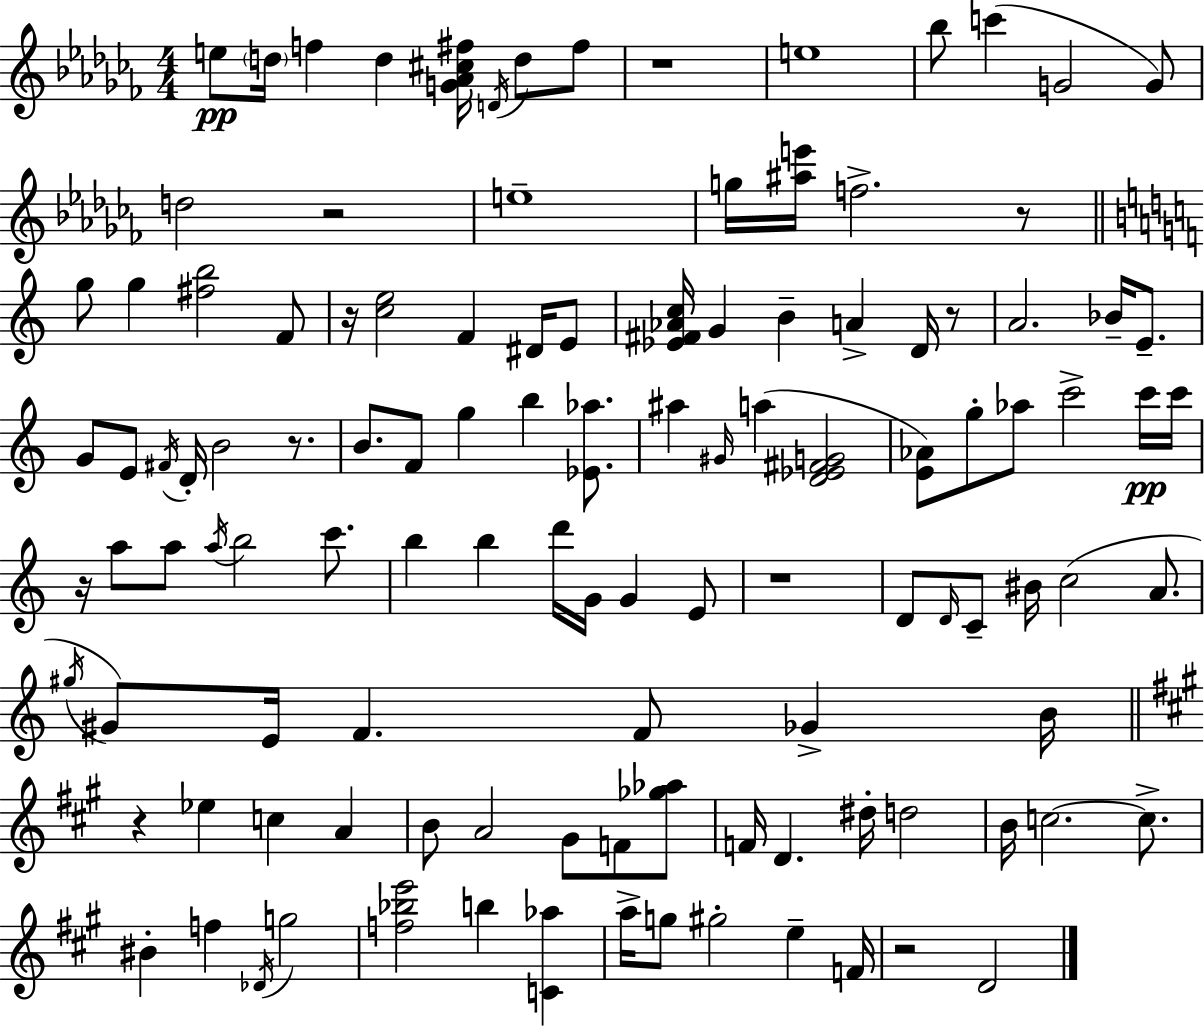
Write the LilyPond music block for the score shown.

{
  \clef treble
  \numericTimeSignature
  \time 4/4
  \key aes \minor
  e''8\pp \parenthesize d''16 f''4 d''4 <g' aes' cis'' fis''>16 \acciaccatura { d'16 } d''8 fis''8 | r1 | e''1 | bes''8 c'''4( g'2 g'8) | \break d''2 r2 | e''1-- | g''16 <ais'' e'''>16 f''2.-> r8 | \bar "||" \break \key c \major g''8 g''4 <fis'' b''>2 f'8 | r16 <c'' e''>2 f'4 dis'16 e'8 | <ees' fis' aes' c''>16 g'4 b'4-- a'4-> d'16 r8 | a'2. bes'16-- e'8.-- | \break g'8 e'8 \acciaccatura { fis'16 } d'16-. b'2 r8. | b'8. f'8 g''4 b''4 <ees' aes''>8. | ais''4 \grace { gis'16 } a''4( <d' ees' fis' g'>2 | <e' aes'>8) g''8-. aes''8 c'''2-> c'''16\pp c'''16 | \break r16 a''8 a''8 \acciaccatura { a''16 } b''2 c'''8. | b''4 b''4 d'''16 g'16 g'4 e'8 | r1 | d'8 \grace { d'16 } c'8-- bis'16 c''2( a'8. | \break \acciaccatura { gis''16 }) gis'8 e'16 f'4. f'8 ges'4-> b'16 | \bar "||" \break \key a \major r4 ees''4 c''4 a'4 | b'8 a'2 gis'8 f'8 <ges'' aes''>8 | f'16 d'4. dis''16-. d''2 | b'16 c''2.~ c''8.-> | \break bis'4-. f''4 \acciaccatura { des'16 } g''2 | <f'' bes'' e'''>2 b''4 <c' aes''>4 | a''16-> g''8 gis''2-. e''4-- f'16 | r2 d'2 | \break \bar "|."
}